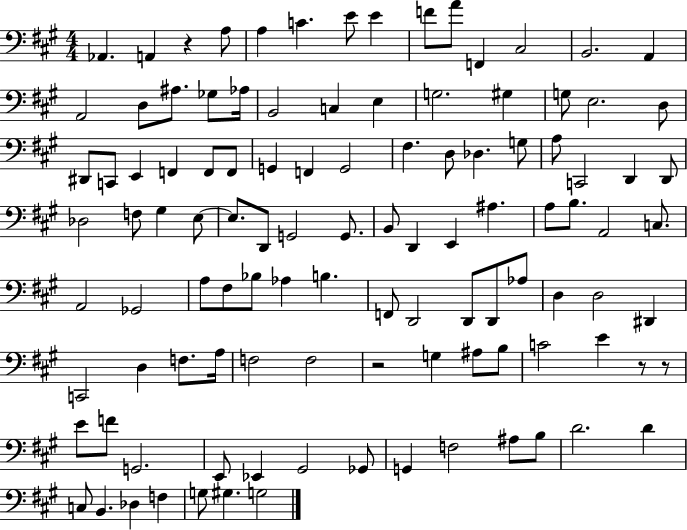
{
  \clef bass
  \numericTimeSignature
  \time 4/4
  \key a \major
  aes,4. a,4 r4 a8 | a4 c'4. e'8 e'4 | f'8 a'8 f,4 cis2 | b,2. a,4 | \break a,2 d8 ais8. ges8 aes16 | b,2 c4 e4 | g2. gis4 | g8 e2. d8 | \break dis,8 c,8 e,4 f,4 f,8 f,8 | g,4 f,4 g,2 | fis4. d8 des4. g8 | a8 c,2 d,4 d,8 | \break des2 f8 gis4 e8~ | e8. d,8 g,2 g,8. | b,8 d,4 e,4 ais4. | a8 b8. a,2 c8. | \break a,2 ges,2 | a8 fis8 bes8 aes4 b4. | f,8 d,2 d,8 d,8 aes8 | d4 d2 dis,4 | \break c,2 d4 f8. a16 | f2 f2 | r2 g4 ais8 b8 | c'2 e'4 r8 r8 | \break e'8 f'8 g,2. | e,8 ees,4 gis,2 ges,8 | g,4 f2 ais8 b8 | d'2. d'4 | \break c8 b,4. des4 f4 | g8 gis4. g2 | \bar "|."
}